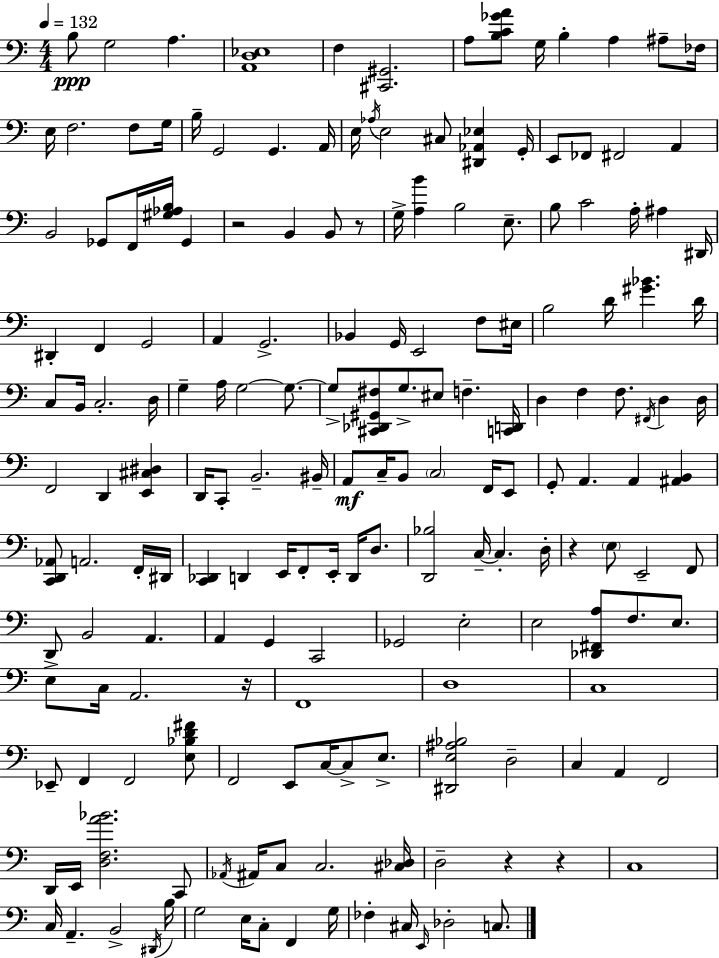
{
  \clef bass
  \numericTimeSignature
  \time 4/4
  \key a \minor
  \tempo 4 = 132
  b8\ppp g2 a4. | <a, d ees>1 | f4 <cis, gis,>2. | a8 <b c' ges' a'>8 g16 b4-. a4 ais8-- fes16 | \break e16 f2. f8 g16 | b16-- g,2 g,4. a,16 | e16 \acciaccatura { aes16 } e2 cis8 <dis, aes, ees>4 g,16-. | e,8 fes,8 fis,2 a,4 | \break b,2 ges,8 f,16 <gis aes b>16 ges,4 | r2 b,4 b,8 r8 | g16-> <a b'>4 b2 e8.-- | b8 c'2 a16-. ais4 dis,16 | \break dis,4-. f,4 g,2 | a,4 g,2.-> | bes,4 g,16 e,2 f8 eis16 | b2 d'16 <gis' bes'>4. d'16 | \break c8 b,16 c2.-. d16 | g4-- a16 g2~ g8.~ | g8-> <cis, des, gis, fis>8 g8.-> eis8 f4.-- <c, d,>16 | d4 f4 f8. \acciaccatura { fis,16 } d4 d16 | \break f,2 d,4 <e, cis dis>4 | d,16 c,8-. b,2.-- bis,16-- | a,8\mf c16-- b,8 \parenthesize c2 f,16 e,8 | g,8-. a,4. a,4 <ais, b,>4 | \break <c, d, aes,>8 a,2. f,16-. dis,16 | <c, des,>4 d,4 e,16 f,8-. e,16-. d,16 d8. | <d, bes>2 c16--~ c4.-. d16-. | r4 \parenthesize e8 e,2-- f,8 | \break d,8-> b,2 a,4. | a,4 g,4 c,2 | ges,2 e2-. | e2 <des, fis, a>8 f8. e8. | \break e8 c16 a,2. r16 | f,1 | d1 | c1 | \break ees,8-- f,4 f,2 <e bes d' fis'>8 | f,2 e,8 c16~ c8-> e8.-> | <dis, e ais bes>2 d2-- | c4 a,4 f,2 | \break d,16 e,16 <d f a' bes'>2. c,8 | \acciaccatura { aes,16 } ais,16 c8 c2. <cis des>16 | d2-- r4 r4 | c1 | \break c16 a,4.-- b,2-> \acciaccatura { dis,16 } b16 | g2 e16 c8-. f,4 g16 | fes4-. cis16 \grace { e,16 } des2-. c8. | \bar "|."
}